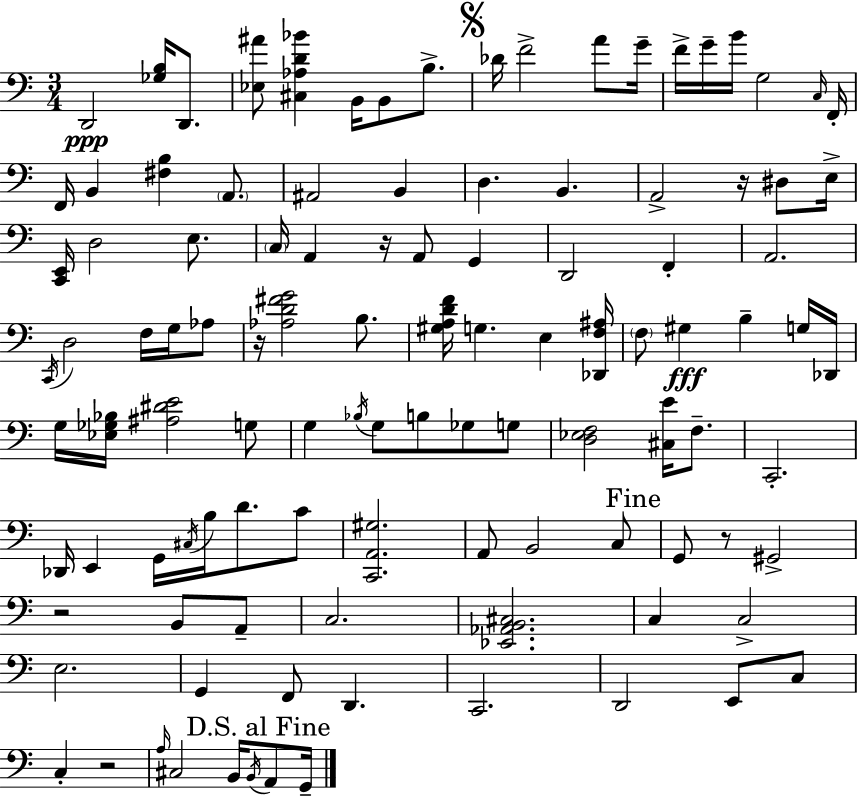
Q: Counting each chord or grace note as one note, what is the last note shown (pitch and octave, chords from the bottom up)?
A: G2